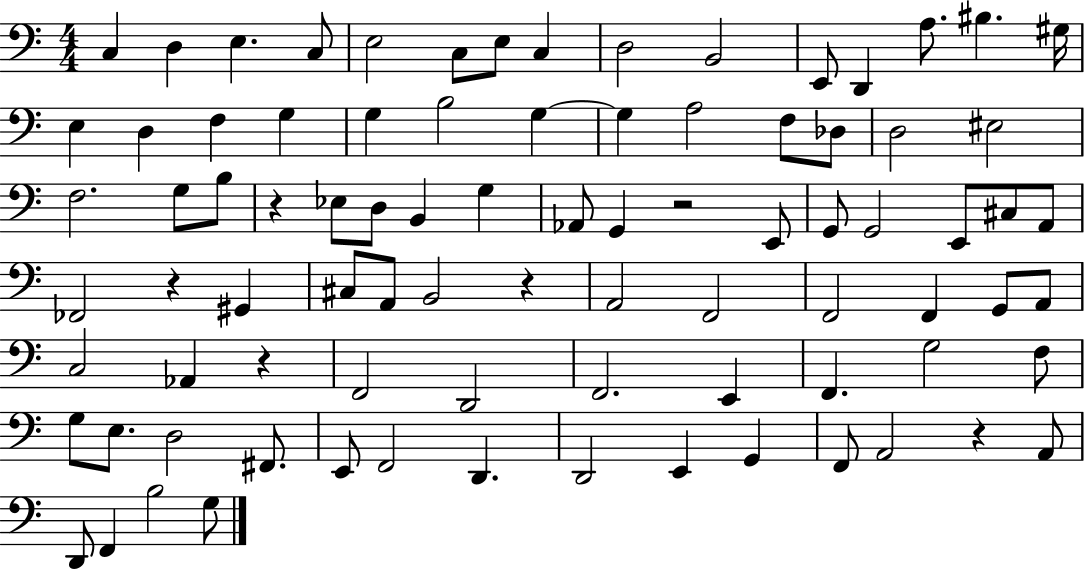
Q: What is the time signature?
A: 4/4